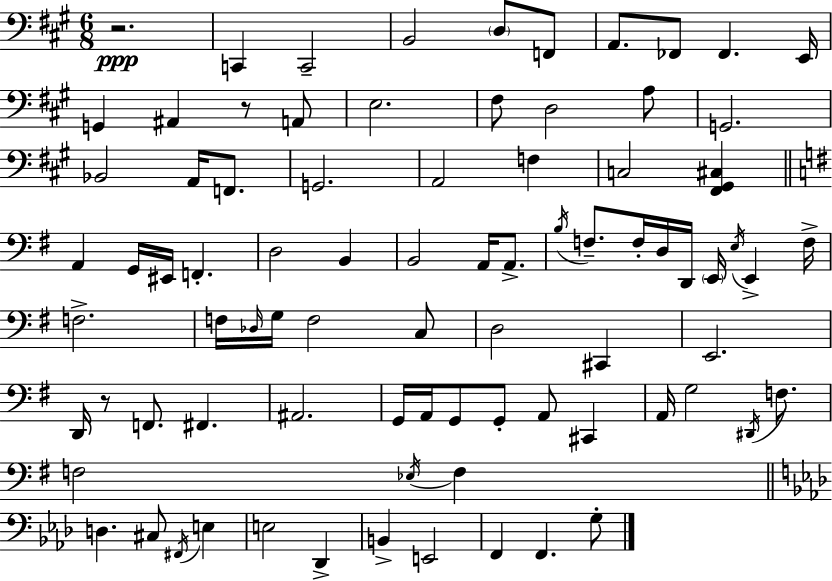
{
  \clef bass
  \numericTimeSignature
  \time 6/8
  \key a \major
  r2.\ppp | c,4 c,2-- | b,2 \parenthesize d8 f,8 | a,8. fes,8 fes,4. e,16 | \break g,4 ais,4 r8 a,8 | e2. | fis8 d2 a8 | g,2. | \break bes,2 a,16 f,8. | g,2. | a,2 f4 | c2 <fis, gis, cis>4 | \break \bar "||" \break \key e \minor a,4 g,16 eis,16 f,4.-. | d2 b,4 | b,2 a,16 a,8.-> | \acciaccatura { b16 } f8.-- f16-. d16 d,16 \parenthesize e,16 \acciaccatura { e16 } e,4-> f16-> | \break f2.-> | f16 \grace { des16 } g16 f2 c8 | d2 cis,4 | e,2. | \break d,16 r8 f,8. fis,4. | ais,2. | g,16 a,16 g,8 g,8-. a,8 cis,4 | a,16 g2 \acciaccatura { dis,16 } f8. | \break f2 \acciaccatura { ees16 } f4 | \bar "||" \break \key aes \major d4. cis8 \acciaccatura { fis,16 } e4 | e2 des,4-> | b,4-> e,2 | f,4 f,4. g8-. | \break \bar "|."
}